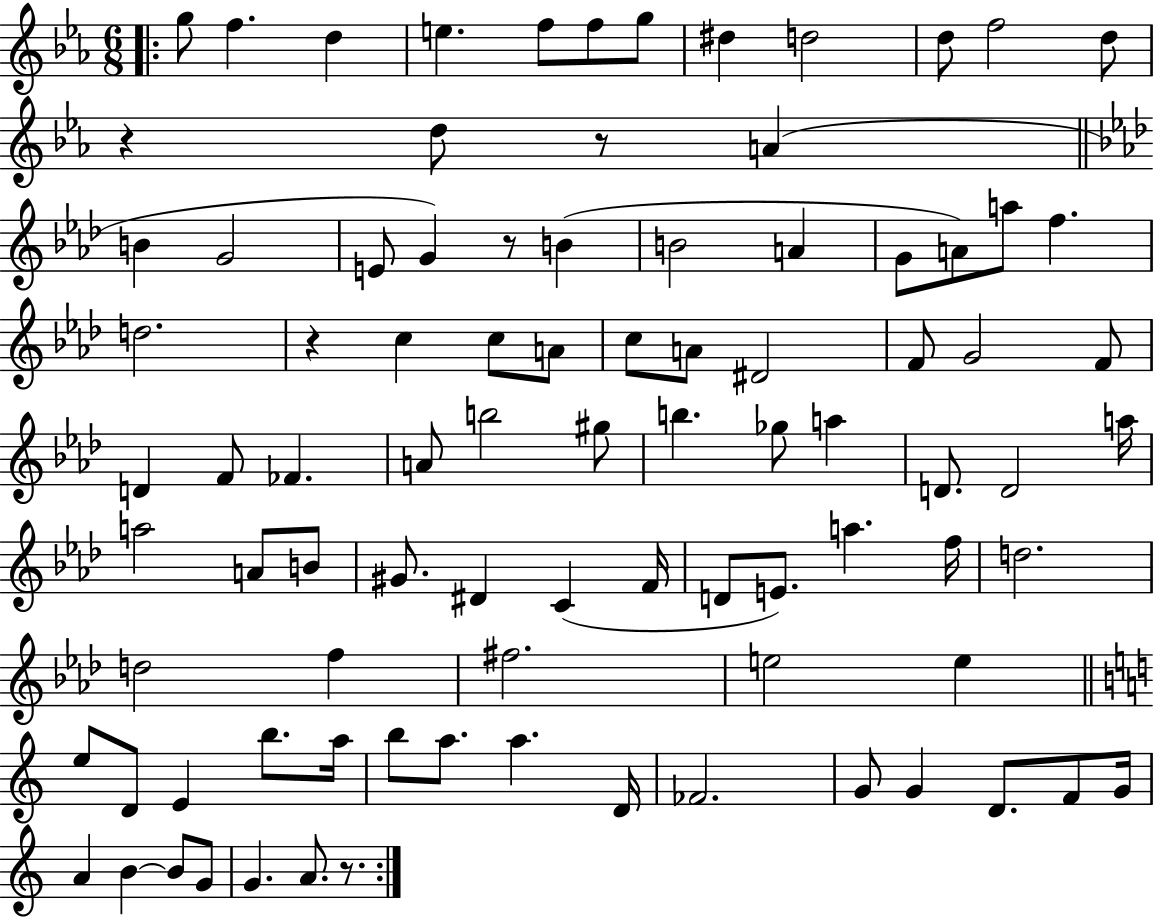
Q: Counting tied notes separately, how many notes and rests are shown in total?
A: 90